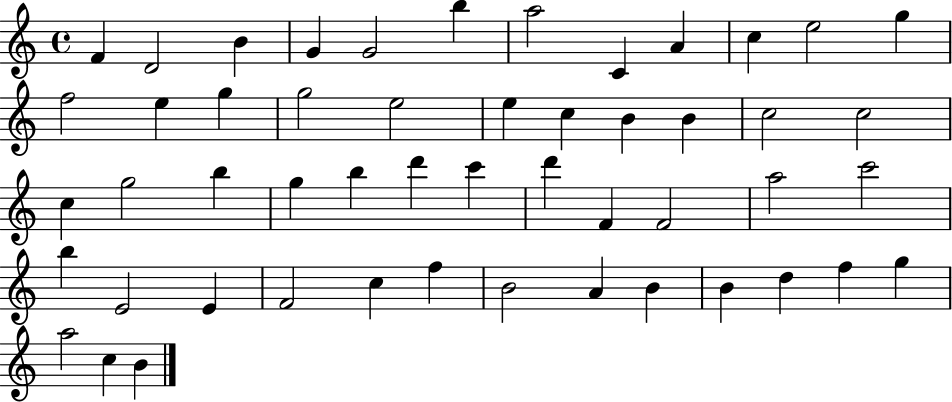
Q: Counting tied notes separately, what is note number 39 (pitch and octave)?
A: F4